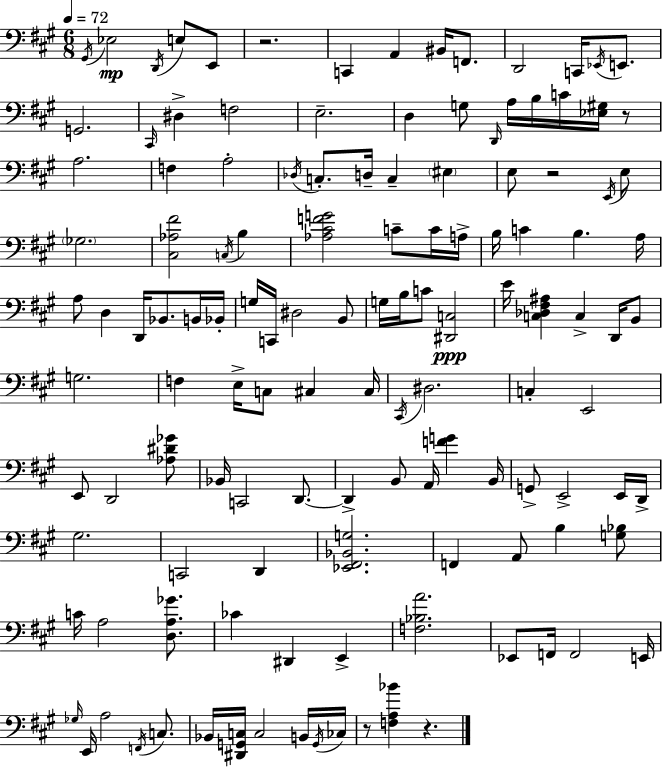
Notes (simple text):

{G#2/s} Eb3/h {D2/s} E3/e E2/e R/h. C2/q A2/q B#2/s F2/e. D2/h C2/s {Eb2/s} E2/e. G2/h. {C#2/s} D#3/q F3/h E3/h. D3/q G3/e {D2/s} A3/s B3/s C4/s [Eb3,G#3]/s R/e A3/h. F3/q A3/h {Db3/s} C3/e. D3/s C3/q E#3/q E3/e R/h {E2/s} E3/e Gb3/h. [C#3,Ab3,F#4]/h {C3/s} B3/q [Ab3,C#4,F4,G4]/h C4/e C4/s A3/s B3/s C4/q B3/q. A3/s A3/e D3/q D2/s Bb2/e. B2/s Bb2/s G3/s C2/s D#3/h B2/e G3/s B3/s C4/e [D#2,C3]/h E4/s [C3,Db3,F#3,A#3]/q C3/q D2/s B2/e G3/h. F3/q E3/s C3/e C#3/q C#3/s {C#2/s} D#3/h. C3/q E2/h E2/e D2/h [Ab3,D#4,Gb4]/e Bb2/s C2/h D2/e. D2/q B2/e A2/s [F4,G4]/q B2/s G2/e E2/h E2/s D2/s G#3/h. C2/h D2/q [Eb2,F#2,Bb2,G3]/h. F2/q A2/e B3/q [G3,Bb3]/e C4/s A3/h [D3,A3,Gb4]/e. Cb4/q D#2/q E2/q [F3,Bb3,A4]/h. Eb2/e F2/s F2/h E2/s {Gb3/s} E2/s A3/h {F2/s} C3/e. Bb2/s [D#2,G2,C3]/s C3/h B2/s {G2/s} Cb3/s R/e [F3,A3,Bb4]/q R/q.